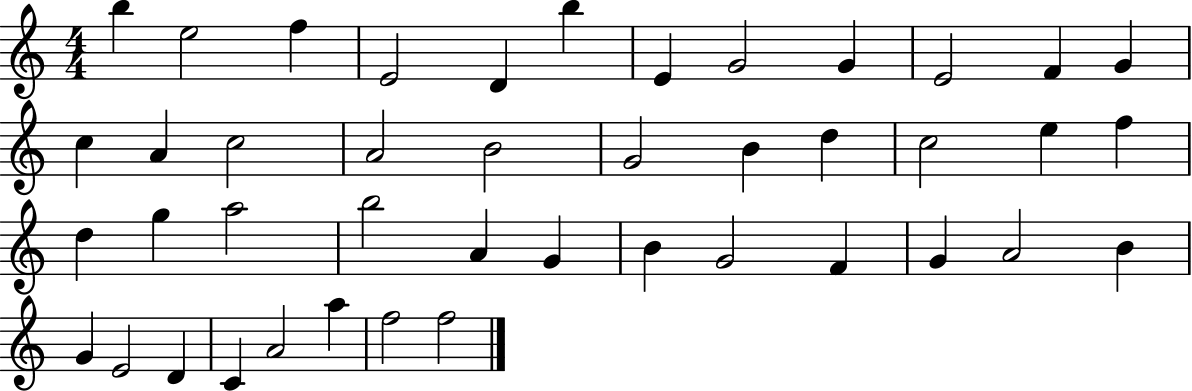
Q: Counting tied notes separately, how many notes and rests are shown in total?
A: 43